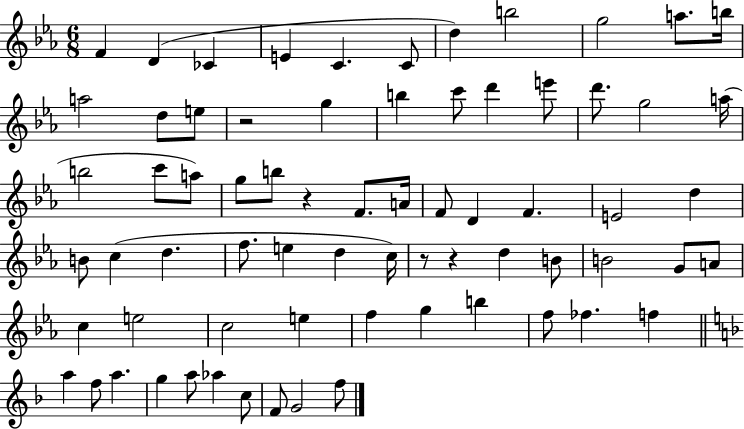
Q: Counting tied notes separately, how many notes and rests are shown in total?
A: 70